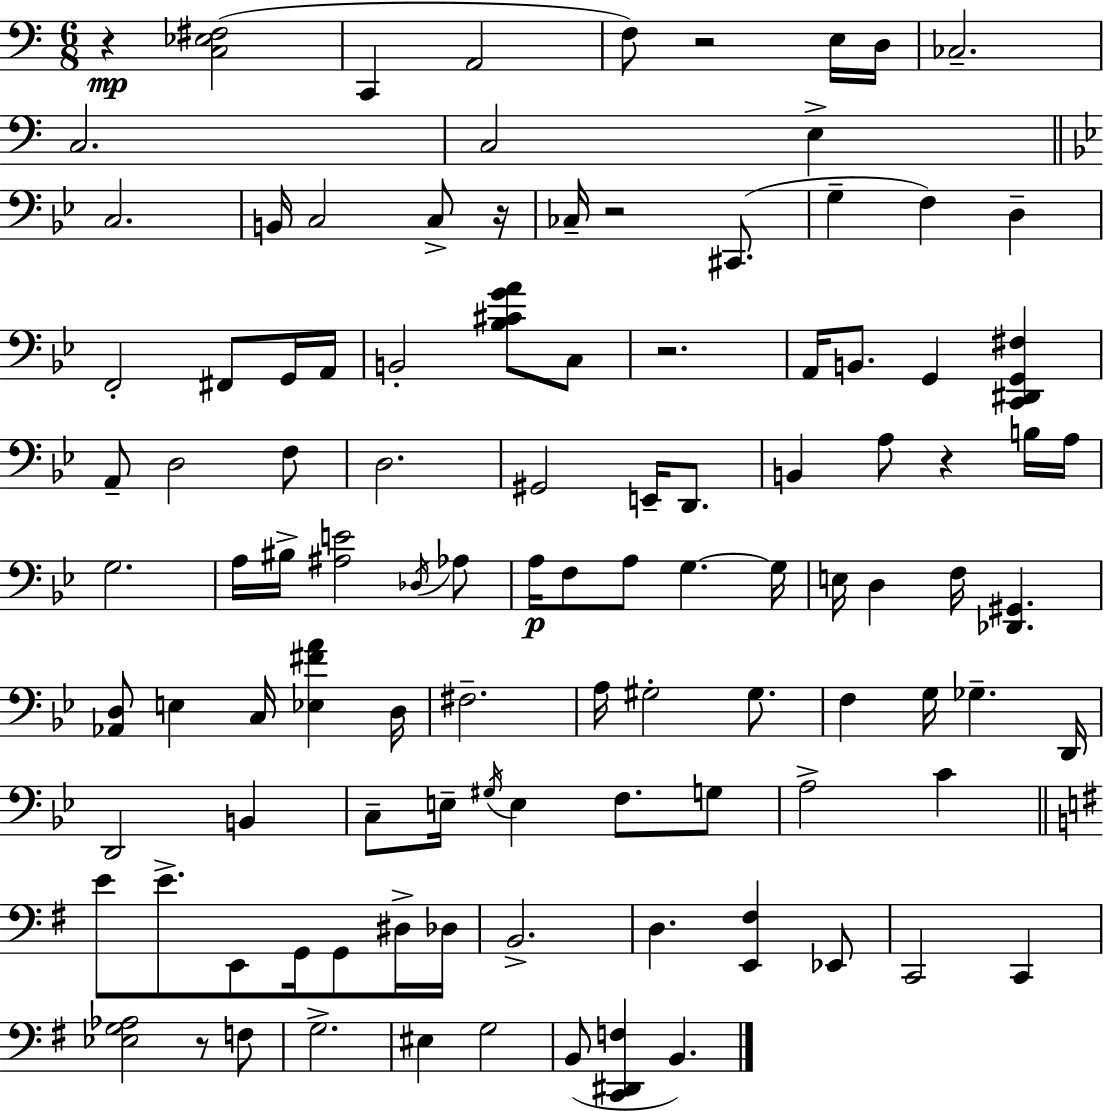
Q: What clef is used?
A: bass